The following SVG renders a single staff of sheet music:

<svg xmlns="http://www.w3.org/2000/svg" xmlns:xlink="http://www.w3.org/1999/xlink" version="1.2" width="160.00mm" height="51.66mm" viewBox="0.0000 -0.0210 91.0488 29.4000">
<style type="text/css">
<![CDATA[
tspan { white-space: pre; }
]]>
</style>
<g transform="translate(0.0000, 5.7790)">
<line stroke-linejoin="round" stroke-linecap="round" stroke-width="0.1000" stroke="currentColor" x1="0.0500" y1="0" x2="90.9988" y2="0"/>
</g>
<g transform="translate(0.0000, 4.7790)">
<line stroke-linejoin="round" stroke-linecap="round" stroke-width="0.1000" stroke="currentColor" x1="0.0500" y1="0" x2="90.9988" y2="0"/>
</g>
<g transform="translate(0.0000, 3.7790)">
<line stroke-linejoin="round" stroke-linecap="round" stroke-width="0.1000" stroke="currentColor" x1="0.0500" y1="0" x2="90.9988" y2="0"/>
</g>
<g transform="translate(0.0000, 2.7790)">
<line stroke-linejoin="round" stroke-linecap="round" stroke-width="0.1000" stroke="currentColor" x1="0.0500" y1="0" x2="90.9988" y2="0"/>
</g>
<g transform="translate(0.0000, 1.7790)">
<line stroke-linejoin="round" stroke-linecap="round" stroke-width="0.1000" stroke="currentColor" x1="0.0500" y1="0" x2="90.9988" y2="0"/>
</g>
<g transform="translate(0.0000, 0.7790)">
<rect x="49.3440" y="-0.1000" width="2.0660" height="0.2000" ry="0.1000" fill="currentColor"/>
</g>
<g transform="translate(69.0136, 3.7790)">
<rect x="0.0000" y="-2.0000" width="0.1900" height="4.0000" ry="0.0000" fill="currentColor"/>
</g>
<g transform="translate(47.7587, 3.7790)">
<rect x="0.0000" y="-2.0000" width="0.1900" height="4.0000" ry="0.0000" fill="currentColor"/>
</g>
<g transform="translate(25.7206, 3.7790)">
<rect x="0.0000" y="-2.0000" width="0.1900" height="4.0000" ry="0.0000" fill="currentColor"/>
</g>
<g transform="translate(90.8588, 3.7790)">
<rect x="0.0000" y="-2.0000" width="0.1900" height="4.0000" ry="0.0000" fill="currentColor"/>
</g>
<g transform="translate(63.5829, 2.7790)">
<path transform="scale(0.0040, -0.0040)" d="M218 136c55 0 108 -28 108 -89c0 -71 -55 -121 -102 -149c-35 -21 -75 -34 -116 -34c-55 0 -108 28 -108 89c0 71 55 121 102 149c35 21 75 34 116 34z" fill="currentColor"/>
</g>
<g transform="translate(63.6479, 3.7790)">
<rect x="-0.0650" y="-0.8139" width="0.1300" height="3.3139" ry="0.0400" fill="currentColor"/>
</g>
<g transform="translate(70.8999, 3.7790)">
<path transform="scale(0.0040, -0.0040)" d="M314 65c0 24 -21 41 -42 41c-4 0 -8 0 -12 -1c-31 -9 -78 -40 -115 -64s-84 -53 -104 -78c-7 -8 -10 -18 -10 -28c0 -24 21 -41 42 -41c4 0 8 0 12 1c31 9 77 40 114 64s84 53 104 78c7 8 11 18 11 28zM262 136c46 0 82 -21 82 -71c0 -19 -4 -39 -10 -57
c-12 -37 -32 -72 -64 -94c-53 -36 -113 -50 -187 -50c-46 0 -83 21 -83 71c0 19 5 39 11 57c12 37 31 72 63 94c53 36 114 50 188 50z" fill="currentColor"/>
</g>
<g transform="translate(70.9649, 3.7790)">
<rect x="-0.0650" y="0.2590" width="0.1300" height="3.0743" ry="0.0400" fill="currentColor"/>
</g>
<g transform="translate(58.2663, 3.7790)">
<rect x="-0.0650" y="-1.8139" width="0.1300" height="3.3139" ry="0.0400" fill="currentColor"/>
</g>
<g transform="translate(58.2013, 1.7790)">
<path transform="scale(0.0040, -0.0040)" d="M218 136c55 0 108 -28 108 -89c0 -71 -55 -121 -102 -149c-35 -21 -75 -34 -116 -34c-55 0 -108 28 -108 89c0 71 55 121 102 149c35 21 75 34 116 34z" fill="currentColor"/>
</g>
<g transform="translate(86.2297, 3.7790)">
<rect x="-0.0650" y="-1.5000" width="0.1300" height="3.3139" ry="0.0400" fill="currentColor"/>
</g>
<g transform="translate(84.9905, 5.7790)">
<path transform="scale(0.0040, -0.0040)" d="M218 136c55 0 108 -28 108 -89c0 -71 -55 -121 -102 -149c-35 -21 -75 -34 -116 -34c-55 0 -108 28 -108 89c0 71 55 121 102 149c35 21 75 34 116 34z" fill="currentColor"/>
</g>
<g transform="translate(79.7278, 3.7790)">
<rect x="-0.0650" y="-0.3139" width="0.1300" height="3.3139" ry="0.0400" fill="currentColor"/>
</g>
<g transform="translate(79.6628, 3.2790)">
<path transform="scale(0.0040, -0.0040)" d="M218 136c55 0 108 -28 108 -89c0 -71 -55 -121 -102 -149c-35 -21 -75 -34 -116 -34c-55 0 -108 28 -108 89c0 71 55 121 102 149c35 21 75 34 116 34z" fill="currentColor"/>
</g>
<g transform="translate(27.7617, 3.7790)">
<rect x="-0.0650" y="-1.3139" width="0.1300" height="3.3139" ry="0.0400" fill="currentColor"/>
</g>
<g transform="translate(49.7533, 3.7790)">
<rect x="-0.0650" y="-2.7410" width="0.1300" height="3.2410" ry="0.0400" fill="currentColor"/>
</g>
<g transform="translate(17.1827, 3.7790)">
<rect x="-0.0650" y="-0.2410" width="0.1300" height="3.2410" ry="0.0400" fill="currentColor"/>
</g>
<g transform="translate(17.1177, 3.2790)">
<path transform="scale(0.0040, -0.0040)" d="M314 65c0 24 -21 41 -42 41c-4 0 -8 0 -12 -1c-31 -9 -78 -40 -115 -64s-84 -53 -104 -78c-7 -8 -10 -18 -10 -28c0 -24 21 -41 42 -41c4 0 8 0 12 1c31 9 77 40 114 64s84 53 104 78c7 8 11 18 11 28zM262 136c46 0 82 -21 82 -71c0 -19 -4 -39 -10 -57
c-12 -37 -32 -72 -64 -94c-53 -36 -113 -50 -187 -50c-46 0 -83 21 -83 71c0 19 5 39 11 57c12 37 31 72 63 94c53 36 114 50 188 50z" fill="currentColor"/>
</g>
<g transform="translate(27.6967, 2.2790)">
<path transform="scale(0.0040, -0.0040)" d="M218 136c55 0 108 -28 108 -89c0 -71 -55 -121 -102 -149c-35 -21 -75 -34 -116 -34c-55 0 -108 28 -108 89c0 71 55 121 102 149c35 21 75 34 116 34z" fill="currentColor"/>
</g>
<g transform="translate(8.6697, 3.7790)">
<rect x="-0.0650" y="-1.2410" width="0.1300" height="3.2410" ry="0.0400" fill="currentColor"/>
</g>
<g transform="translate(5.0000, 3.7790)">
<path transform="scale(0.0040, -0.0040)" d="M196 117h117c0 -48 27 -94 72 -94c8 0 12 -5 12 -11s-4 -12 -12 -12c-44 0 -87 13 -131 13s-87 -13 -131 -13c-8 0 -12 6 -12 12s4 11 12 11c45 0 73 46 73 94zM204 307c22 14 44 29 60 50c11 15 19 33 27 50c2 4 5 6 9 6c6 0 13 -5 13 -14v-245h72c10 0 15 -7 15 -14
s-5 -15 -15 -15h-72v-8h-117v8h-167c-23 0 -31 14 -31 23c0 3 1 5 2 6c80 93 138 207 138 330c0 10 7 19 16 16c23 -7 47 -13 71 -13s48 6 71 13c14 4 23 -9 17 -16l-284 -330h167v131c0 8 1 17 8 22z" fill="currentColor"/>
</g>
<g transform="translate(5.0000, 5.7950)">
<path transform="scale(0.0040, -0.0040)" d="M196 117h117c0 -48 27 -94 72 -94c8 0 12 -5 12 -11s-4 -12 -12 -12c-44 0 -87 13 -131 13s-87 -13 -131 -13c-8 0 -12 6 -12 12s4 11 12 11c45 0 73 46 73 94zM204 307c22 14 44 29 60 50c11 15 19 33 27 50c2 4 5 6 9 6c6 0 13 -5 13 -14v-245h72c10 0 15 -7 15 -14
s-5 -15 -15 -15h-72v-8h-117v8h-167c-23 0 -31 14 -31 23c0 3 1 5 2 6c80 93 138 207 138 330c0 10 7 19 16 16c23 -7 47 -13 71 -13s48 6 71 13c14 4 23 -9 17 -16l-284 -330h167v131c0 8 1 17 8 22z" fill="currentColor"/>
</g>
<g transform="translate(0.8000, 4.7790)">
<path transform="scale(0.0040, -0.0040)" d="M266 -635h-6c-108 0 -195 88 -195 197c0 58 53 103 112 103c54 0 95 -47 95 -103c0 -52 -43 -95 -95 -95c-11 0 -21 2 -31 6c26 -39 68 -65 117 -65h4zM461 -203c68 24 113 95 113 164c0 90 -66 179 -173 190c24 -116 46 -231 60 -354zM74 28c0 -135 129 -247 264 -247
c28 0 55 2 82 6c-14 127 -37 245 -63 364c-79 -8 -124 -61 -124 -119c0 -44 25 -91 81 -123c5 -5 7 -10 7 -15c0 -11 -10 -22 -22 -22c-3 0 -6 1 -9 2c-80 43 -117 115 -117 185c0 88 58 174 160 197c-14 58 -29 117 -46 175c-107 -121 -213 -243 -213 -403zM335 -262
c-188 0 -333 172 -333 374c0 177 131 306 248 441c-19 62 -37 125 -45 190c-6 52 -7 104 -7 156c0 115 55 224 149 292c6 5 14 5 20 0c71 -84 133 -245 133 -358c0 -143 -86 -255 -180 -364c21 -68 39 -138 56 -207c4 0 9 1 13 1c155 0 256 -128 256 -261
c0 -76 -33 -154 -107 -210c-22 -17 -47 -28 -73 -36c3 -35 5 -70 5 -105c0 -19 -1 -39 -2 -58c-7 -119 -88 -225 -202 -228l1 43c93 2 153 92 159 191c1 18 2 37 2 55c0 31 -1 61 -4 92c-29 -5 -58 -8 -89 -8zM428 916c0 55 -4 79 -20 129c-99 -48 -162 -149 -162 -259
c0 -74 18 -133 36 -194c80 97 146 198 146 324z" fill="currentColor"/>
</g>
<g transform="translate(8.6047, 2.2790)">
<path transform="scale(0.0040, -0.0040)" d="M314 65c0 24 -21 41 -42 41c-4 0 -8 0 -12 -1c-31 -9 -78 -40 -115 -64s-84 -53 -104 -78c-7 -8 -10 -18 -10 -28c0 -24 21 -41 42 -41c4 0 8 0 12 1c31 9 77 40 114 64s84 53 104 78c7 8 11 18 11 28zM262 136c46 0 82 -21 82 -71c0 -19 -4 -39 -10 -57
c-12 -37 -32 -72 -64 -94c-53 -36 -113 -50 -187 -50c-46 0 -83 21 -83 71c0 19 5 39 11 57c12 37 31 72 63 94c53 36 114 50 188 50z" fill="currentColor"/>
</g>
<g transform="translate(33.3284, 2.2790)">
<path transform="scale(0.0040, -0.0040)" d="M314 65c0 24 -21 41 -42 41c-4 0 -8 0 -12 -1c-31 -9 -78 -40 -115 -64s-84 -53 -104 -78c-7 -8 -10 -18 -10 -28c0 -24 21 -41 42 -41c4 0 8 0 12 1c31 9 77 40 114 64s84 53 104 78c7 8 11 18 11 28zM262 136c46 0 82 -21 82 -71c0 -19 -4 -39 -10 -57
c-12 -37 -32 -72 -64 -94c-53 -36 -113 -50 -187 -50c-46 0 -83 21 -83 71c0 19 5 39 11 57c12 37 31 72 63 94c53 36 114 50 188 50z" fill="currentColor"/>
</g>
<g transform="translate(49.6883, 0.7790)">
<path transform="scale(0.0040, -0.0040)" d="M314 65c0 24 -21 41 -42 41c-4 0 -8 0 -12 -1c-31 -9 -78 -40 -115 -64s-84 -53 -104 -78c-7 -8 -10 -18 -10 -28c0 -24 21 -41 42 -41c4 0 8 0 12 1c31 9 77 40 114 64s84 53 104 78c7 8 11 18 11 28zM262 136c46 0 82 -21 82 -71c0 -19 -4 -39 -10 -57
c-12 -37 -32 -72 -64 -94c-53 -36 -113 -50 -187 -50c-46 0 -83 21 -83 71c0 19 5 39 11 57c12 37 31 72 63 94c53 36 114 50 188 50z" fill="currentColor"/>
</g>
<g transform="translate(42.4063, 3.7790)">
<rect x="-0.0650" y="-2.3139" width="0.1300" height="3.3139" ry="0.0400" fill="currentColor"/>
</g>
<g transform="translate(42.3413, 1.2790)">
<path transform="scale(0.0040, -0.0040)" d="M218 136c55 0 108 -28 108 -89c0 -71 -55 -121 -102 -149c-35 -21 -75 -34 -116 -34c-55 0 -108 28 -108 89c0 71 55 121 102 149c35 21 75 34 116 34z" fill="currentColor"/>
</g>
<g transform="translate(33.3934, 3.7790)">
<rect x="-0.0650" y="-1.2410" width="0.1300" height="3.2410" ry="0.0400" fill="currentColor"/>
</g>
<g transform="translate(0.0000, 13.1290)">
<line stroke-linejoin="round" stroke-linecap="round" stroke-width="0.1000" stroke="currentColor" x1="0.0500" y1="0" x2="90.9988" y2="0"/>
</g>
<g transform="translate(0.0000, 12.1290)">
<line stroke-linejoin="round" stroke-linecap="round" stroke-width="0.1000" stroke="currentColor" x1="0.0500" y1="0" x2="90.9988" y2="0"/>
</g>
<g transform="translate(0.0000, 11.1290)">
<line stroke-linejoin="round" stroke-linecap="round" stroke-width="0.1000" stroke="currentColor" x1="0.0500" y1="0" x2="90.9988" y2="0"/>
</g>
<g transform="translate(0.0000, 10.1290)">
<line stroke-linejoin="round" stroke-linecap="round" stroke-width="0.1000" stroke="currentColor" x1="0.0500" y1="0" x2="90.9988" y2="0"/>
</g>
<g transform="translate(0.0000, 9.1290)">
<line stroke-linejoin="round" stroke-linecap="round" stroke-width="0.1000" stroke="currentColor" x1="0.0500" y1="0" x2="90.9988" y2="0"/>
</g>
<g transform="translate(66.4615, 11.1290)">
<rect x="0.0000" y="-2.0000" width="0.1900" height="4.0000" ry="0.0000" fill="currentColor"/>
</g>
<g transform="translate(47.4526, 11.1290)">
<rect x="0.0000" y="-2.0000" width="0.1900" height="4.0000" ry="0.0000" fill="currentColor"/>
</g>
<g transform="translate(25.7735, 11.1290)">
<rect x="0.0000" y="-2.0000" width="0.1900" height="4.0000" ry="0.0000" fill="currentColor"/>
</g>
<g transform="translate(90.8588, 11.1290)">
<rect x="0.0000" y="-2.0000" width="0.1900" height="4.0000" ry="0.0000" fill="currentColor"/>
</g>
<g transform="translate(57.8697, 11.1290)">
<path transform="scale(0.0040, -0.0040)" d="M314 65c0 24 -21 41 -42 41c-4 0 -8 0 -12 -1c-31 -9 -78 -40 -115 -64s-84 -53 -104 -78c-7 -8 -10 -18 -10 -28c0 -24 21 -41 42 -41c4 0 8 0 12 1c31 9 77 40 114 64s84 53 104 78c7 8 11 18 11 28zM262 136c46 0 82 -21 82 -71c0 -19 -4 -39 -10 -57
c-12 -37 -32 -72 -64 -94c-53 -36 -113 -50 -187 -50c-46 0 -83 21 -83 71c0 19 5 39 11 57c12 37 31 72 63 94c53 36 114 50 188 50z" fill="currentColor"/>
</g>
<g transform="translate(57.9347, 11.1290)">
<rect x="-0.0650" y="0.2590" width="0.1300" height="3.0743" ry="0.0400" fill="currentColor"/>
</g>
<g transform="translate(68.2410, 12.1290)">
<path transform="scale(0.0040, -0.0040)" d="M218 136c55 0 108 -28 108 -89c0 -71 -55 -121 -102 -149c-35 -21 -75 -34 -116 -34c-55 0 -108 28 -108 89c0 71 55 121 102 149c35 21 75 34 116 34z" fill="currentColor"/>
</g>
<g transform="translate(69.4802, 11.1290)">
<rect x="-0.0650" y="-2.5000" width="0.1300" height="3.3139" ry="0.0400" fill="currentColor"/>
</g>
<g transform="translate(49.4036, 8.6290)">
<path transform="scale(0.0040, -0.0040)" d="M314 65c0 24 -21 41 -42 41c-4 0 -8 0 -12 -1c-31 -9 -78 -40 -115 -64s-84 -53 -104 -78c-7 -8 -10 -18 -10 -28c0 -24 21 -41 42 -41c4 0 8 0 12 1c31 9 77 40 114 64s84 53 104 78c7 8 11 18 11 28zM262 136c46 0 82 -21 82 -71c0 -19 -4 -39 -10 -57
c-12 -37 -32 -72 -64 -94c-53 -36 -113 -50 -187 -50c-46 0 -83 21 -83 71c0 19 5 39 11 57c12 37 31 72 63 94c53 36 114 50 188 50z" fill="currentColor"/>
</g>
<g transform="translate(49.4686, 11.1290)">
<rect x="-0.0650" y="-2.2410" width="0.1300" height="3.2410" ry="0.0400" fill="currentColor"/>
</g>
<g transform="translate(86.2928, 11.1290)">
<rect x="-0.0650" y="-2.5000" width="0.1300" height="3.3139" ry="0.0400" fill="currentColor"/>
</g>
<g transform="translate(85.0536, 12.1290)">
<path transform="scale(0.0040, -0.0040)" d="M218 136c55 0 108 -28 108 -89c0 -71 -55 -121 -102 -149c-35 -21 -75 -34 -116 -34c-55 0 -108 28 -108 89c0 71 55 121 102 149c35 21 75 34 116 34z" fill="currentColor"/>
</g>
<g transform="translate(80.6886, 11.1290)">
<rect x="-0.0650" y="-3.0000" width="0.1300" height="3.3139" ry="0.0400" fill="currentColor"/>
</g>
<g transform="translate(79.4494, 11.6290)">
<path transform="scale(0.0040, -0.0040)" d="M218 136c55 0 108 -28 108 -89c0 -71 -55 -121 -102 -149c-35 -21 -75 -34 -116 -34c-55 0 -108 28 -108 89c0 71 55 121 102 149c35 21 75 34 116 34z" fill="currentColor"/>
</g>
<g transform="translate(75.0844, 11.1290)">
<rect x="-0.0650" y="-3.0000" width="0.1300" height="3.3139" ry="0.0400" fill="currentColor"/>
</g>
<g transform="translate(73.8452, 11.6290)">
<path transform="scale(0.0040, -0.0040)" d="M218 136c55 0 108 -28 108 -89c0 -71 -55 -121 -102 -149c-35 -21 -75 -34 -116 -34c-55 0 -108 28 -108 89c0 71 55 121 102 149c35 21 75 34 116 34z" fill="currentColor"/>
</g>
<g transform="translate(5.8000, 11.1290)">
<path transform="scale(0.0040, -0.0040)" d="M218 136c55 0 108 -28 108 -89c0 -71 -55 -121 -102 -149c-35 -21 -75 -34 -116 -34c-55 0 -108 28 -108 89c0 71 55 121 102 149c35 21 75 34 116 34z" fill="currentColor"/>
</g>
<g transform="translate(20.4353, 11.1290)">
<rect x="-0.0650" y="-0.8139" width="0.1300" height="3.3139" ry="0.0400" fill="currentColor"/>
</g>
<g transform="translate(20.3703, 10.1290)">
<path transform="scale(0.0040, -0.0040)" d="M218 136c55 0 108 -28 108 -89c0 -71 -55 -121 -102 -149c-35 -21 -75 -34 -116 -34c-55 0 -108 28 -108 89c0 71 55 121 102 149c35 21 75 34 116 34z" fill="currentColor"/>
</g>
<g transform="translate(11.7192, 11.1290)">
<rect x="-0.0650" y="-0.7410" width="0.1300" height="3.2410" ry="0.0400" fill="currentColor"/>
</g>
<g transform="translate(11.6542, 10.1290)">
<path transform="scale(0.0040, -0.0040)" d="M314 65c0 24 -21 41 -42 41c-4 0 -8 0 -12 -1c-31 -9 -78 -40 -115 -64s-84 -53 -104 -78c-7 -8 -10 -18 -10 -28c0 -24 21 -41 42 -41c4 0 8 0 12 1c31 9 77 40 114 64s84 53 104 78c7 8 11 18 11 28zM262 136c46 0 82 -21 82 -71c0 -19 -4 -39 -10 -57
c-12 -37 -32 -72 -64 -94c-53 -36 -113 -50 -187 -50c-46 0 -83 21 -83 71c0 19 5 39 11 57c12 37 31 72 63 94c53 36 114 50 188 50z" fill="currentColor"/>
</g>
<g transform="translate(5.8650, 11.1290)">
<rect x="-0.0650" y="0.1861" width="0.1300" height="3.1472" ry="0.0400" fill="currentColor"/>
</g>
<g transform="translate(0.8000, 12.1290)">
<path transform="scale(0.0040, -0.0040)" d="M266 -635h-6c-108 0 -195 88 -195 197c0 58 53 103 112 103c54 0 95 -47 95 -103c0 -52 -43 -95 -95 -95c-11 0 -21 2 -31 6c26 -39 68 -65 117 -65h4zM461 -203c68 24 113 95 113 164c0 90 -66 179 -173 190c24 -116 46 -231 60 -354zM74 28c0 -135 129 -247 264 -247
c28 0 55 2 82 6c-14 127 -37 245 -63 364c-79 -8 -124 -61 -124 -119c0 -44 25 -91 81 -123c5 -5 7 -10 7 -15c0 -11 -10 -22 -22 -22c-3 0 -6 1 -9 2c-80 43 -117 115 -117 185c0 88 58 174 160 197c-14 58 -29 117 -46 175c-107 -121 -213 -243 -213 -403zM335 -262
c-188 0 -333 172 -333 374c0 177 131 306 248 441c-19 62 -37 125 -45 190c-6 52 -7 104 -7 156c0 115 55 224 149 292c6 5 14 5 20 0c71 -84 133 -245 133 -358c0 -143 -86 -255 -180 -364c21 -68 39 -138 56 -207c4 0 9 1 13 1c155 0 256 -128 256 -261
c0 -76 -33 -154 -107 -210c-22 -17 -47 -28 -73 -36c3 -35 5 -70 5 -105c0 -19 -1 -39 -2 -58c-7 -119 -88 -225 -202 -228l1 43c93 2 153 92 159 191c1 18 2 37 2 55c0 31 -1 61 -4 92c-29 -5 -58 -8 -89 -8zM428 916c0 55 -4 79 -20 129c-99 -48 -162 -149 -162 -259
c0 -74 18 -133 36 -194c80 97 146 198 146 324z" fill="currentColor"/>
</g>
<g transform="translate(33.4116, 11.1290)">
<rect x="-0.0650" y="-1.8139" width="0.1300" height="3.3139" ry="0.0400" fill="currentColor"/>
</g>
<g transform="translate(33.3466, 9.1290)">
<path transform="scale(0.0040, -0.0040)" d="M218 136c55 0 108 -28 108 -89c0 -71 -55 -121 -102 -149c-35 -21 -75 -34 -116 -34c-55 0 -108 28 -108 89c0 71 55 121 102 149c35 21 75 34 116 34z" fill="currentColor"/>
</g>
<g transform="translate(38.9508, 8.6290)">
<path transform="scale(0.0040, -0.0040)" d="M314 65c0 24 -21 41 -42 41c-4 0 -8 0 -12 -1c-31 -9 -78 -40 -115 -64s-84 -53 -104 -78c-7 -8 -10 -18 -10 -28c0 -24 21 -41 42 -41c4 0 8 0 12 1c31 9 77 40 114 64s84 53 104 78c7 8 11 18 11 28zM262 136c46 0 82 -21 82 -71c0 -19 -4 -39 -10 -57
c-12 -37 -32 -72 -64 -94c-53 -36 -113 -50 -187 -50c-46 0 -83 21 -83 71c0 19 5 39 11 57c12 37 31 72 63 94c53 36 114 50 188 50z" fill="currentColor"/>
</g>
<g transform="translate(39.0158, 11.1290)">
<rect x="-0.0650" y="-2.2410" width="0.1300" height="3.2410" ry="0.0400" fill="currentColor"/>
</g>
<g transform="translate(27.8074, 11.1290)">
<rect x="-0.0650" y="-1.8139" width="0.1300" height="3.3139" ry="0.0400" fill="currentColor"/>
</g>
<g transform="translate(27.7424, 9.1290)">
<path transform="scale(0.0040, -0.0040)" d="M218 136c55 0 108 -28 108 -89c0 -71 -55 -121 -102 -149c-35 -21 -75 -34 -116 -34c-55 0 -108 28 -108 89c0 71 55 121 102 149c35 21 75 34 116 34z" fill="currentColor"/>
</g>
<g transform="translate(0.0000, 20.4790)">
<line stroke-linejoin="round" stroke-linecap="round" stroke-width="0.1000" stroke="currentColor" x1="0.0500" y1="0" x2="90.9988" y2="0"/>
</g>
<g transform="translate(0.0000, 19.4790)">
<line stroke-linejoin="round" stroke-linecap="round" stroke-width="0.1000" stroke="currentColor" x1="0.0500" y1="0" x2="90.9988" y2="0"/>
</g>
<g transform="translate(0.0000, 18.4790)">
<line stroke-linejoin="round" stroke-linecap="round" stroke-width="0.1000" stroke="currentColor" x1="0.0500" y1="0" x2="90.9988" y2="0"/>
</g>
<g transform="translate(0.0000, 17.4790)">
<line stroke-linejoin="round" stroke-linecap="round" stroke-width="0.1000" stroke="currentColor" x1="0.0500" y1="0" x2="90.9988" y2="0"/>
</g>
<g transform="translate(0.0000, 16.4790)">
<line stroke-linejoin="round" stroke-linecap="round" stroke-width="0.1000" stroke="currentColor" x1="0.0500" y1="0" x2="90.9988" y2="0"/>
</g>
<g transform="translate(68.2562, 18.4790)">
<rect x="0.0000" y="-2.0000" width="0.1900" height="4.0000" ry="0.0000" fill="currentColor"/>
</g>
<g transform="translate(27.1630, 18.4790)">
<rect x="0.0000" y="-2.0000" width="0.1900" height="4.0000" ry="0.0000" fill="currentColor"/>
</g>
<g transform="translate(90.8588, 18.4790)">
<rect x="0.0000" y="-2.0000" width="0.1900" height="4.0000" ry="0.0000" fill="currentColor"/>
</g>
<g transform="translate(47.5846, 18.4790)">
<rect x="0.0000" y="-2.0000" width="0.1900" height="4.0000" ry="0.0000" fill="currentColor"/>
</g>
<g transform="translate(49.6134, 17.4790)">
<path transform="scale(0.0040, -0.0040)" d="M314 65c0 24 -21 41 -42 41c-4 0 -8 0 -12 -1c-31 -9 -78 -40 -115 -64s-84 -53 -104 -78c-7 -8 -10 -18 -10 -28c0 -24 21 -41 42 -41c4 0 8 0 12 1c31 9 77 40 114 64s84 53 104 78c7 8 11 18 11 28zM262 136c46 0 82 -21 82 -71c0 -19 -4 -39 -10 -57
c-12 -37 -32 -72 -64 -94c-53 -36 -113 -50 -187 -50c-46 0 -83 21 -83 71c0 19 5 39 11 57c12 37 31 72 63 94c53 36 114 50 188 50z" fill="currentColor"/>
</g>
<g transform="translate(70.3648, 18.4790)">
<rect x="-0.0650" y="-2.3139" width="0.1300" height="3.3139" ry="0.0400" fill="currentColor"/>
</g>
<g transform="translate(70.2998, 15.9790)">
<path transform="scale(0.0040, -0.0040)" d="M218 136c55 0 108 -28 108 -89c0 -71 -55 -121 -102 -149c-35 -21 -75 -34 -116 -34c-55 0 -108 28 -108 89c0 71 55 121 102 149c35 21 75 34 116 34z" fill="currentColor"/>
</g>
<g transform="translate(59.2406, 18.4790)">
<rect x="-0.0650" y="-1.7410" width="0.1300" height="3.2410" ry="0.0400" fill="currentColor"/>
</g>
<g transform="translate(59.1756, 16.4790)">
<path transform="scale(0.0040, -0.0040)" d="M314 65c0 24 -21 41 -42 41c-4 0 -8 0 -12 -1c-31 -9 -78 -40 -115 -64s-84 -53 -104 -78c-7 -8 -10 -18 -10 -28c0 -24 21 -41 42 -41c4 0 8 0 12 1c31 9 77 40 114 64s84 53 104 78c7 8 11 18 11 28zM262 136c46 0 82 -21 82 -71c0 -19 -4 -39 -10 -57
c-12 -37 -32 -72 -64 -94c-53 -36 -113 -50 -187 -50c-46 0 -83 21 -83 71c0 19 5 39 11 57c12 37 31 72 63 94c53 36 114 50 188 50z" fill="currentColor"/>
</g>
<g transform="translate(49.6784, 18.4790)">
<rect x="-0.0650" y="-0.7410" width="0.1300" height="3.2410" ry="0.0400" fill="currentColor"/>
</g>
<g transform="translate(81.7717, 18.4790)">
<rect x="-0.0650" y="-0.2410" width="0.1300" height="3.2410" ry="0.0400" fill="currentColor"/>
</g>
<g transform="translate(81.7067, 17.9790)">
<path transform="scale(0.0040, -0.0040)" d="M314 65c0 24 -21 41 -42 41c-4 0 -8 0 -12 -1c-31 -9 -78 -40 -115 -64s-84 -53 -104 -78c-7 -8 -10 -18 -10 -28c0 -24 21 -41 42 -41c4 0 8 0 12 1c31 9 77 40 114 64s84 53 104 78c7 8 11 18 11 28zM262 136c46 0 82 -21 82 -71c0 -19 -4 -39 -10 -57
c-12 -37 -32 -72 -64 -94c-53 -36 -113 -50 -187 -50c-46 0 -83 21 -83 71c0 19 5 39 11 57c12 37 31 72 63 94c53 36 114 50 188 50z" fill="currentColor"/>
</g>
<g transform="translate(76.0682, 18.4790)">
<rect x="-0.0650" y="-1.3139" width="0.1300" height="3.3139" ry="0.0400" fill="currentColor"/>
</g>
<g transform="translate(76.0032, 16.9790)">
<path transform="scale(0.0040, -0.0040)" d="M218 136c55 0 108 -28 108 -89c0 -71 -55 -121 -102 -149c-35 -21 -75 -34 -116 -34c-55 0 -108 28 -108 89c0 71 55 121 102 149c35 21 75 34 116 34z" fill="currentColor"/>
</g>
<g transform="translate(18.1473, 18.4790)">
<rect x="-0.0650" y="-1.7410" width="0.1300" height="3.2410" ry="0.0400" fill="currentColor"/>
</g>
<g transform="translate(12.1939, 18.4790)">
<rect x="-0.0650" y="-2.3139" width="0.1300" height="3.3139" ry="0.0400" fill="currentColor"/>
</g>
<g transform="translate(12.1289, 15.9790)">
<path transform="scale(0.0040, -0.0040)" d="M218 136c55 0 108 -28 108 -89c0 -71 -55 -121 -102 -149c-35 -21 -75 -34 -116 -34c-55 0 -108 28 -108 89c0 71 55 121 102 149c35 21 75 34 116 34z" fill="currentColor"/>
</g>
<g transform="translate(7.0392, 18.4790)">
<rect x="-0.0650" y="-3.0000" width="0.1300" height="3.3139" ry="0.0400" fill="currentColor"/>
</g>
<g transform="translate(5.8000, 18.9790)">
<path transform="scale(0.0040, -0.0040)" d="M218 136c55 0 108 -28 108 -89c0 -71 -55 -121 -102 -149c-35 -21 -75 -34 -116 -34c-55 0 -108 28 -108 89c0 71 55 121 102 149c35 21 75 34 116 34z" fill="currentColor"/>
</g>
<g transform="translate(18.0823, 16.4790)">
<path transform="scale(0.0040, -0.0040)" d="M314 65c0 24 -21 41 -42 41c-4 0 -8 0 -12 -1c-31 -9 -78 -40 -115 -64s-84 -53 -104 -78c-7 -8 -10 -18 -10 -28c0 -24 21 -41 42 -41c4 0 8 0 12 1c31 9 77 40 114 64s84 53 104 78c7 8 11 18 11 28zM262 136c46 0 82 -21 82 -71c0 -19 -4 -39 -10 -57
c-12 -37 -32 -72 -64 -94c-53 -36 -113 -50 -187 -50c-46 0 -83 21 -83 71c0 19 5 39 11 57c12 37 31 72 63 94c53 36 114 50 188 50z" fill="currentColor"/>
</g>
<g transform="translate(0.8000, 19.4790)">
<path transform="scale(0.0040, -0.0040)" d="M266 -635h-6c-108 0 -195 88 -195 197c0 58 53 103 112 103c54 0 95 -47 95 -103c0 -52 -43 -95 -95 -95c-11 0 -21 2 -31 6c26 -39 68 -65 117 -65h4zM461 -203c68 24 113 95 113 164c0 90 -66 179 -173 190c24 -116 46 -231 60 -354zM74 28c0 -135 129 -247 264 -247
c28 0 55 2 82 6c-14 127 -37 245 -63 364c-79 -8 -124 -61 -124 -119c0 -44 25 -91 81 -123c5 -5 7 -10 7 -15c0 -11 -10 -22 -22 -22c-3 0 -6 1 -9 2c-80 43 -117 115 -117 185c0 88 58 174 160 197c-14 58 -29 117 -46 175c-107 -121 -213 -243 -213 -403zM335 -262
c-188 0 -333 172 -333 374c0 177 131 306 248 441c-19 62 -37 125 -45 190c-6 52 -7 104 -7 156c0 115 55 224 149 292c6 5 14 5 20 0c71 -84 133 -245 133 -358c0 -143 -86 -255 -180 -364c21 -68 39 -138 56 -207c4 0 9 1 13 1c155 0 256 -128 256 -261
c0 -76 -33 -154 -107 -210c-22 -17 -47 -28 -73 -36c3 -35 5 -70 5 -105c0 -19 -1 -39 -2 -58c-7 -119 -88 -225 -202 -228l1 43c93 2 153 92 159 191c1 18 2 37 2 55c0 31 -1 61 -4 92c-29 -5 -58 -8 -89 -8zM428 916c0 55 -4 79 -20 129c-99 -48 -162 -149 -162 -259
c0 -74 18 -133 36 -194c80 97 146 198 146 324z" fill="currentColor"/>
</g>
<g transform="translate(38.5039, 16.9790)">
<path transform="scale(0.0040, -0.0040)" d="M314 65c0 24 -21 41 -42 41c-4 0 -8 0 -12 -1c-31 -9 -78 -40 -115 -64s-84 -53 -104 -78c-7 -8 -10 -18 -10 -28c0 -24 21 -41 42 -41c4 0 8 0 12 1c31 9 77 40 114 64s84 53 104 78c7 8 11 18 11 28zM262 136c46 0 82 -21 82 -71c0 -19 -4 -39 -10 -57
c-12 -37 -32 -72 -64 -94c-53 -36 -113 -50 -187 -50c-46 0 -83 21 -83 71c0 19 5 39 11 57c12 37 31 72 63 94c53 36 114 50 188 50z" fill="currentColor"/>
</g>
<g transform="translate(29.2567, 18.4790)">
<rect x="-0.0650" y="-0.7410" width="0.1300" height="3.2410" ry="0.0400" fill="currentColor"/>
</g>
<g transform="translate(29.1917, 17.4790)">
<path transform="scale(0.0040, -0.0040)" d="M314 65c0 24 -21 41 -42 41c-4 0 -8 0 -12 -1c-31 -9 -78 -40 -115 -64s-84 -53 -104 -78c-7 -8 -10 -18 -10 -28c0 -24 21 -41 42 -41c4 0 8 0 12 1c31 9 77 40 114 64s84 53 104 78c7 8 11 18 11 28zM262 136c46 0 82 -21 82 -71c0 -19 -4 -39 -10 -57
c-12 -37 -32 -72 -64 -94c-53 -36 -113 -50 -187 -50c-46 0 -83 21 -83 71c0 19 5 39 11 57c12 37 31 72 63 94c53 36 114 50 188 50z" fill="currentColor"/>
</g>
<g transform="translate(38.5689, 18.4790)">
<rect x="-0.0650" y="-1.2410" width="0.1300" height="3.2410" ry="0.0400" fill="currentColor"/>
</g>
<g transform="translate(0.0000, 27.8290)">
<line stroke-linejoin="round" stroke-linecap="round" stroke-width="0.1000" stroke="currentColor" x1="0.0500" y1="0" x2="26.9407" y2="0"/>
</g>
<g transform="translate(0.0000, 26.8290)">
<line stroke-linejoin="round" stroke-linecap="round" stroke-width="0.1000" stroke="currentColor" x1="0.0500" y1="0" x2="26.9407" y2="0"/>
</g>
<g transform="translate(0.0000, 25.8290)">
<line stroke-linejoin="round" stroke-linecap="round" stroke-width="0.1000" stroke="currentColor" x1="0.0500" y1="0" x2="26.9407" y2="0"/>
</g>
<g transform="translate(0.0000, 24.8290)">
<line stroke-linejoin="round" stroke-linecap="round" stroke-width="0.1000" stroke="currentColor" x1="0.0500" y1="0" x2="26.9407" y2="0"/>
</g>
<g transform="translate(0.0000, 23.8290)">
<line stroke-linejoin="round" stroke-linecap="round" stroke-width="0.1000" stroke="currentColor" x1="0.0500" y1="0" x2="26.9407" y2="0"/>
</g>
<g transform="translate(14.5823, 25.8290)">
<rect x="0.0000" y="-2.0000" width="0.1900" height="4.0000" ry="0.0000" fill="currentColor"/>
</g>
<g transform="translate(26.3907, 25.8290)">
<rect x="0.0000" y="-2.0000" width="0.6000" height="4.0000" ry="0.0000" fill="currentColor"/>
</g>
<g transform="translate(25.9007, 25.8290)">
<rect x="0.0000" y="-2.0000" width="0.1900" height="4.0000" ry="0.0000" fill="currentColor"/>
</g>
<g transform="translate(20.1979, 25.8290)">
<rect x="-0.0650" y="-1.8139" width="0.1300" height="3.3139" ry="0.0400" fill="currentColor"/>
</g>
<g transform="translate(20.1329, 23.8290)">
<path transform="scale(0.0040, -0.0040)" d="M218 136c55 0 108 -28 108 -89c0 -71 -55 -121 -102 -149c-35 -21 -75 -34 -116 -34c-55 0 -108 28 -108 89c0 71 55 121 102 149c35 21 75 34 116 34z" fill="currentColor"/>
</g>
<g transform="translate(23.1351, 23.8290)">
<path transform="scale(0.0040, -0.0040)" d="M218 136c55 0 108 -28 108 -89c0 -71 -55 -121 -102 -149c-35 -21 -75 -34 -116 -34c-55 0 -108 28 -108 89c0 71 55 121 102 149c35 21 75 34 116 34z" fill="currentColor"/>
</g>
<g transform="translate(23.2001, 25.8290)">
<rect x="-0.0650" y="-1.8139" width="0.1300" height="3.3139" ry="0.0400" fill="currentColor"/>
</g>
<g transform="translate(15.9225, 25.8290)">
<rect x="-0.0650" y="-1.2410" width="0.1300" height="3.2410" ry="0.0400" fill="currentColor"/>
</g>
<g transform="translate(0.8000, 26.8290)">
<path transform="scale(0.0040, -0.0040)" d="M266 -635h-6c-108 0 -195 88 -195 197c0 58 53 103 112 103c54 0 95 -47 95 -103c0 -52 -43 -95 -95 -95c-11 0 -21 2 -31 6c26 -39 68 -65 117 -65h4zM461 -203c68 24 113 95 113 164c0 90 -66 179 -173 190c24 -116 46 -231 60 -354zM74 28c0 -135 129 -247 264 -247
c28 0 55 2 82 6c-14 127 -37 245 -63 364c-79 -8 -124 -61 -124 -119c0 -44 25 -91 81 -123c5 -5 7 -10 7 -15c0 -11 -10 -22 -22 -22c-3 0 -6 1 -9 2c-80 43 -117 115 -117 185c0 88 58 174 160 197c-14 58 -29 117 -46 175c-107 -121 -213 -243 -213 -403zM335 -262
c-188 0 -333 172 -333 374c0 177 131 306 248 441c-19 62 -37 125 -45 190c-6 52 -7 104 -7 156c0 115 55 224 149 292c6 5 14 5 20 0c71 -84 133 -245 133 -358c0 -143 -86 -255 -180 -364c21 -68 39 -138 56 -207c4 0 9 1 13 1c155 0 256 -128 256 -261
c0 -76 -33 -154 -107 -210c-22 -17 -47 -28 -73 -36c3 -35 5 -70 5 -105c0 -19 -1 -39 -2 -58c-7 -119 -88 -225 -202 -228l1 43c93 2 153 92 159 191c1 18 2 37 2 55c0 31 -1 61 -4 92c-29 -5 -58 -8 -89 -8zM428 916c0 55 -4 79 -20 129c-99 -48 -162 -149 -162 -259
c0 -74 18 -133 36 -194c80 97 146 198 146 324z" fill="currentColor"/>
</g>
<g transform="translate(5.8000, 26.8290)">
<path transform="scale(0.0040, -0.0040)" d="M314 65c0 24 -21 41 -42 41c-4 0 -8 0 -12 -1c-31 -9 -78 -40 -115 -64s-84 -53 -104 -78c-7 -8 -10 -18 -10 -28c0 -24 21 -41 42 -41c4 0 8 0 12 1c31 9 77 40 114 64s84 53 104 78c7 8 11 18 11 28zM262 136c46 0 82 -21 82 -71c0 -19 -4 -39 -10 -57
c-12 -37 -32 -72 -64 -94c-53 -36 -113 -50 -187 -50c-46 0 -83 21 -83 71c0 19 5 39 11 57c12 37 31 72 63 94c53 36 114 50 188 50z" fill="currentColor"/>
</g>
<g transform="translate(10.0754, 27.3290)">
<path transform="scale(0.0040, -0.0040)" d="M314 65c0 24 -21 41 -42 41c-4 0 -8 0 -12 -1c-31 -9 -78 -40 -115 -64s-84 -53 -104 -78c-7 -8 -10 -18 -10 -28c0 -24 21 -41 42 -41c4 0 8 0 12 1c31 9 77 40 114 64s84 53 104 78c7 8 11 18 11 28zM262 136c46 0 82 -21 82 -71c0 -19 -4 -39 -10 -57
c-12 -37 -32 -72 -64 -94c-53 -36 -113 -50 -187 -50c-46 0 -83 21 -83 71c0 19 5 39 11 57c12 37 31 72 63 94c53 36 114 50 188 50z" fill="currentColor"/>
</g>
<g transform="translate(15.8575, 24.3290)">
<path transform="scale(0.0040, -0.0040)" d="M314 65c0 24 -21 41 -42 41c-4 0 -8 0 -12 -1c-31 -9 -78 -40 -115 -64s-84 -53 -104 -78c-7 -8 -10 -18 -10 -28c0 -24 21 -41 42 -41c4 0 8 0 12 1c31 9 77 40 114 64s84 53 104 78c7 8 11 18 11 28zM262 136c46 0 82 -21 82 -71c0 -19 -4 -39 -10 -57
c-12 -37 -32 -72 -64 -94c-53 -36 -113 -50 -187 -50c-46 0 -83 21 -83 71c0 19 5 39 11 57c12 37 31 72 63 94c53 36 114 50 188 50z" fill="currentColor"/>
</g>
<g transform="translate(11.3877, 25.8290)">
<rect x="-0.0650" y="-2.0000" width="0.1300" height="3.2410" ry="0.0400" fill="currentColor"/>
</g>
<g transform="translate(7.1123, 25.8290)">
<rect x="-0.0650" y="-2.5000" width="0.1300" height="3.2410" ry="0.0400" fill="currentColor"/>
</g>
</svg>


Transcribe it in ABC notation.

X:1
T:
M:4/4
L:1/8
K:C
e4 c4 | e2 e4 g2 | a4 f2 d2 | B4 c2 E2 |
B2 d4 d2 | f2 f2 g4 | g4 B4 | G2 A2 A2 G2 |
A2 g2 f4 | d4 e4 | d4 f4 | g2 e2 c4 |
G4 F4 | e4 f2 f2 |]